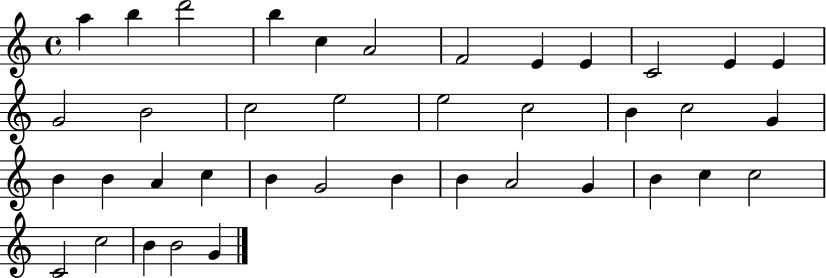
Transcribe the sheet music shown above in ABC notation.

X:1
T:
M:C
L:1/8
K:C
a2 b2 d'4 | b2 c2 A4 | F4 E2 E2 | C4 E2 E2 |
G4 B4 | c4 e4 | e4 c4 | B2 c4 G2 |
B2 B2 A2 c2 | B2 G4 B2 | B2 A4 G2 | B2 c2 c4 |
C4 c4 | B2 B4 G2 |]